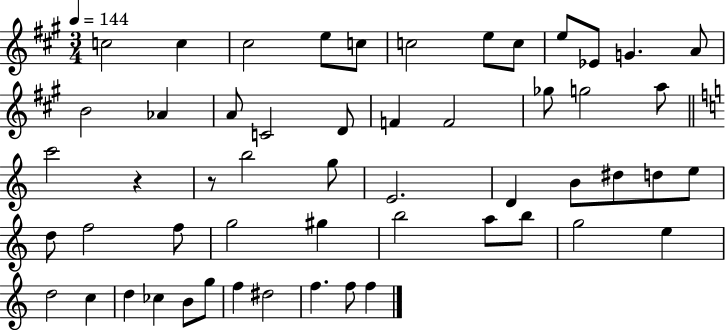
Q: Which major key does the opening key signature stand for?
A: A major